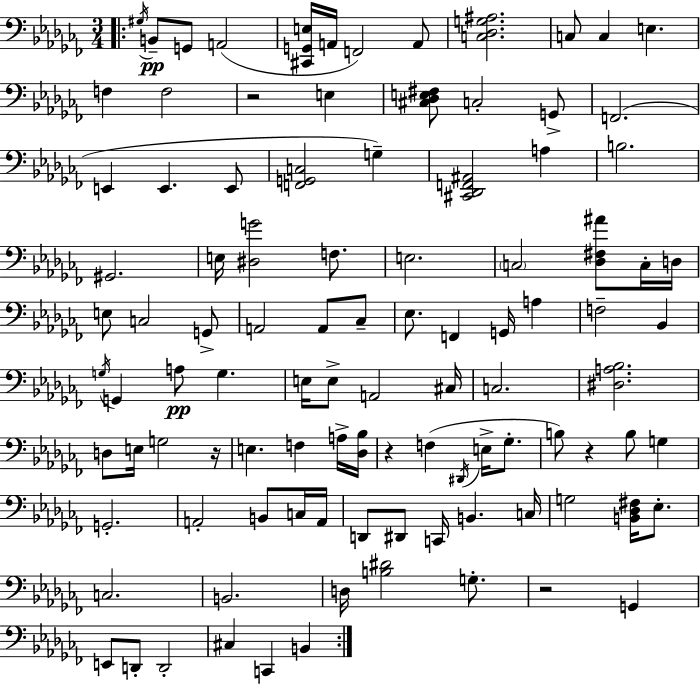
{G#3/s} B2/e G2/e A2/h [C#2,G2,E3]/s A2/s F2/h A2/e [C3,Db3,G3,A#3]/h. C3/e C3/q E3/q. F3/q F3/h R/h E3/q [C#3,Db3,E3,F#3]/e C3/h G2/e F2/h. E2/q E2/q. E2/e [F2,G2,C3]/h G3/q [C#2,Db2,F2,A#2]/h A3/q B3/h. G#2/h. E3/s [D#3,G4]/h F3/e. E3/h. C3/h [Db3,F#3,A#4]/e C3/s D3/s E3/e C3/h G2/e A2/h A2/e Cb3/e Eb3/e. F2/q G2/s A3/q F3/h Bb2/q {G3/s} G2/q A3/e G3/q. E3/s E3/e A2/h C#3/s C3/h. [D#3,A3,Bb3]/h. D3/e E3/s G3/h R/s E3/q. F3/q A3/s [Db3,Bb3]/s R/q F3/q {D#2/s} E3/s Gb3/e. B3/e R/q B3/e G3/q G2/h. A2/h B2/e C3/s A2/s D2/e D#2/e C2/s B2/q. C3/s G3/h [B2,Db3,F#3]/s Eb3/e. C3/h. B2/h. D3/s [B3,D#4]/h G3/e. R/h G2/q E2/e D2/e D2/h C#3/q C2/q B2/q